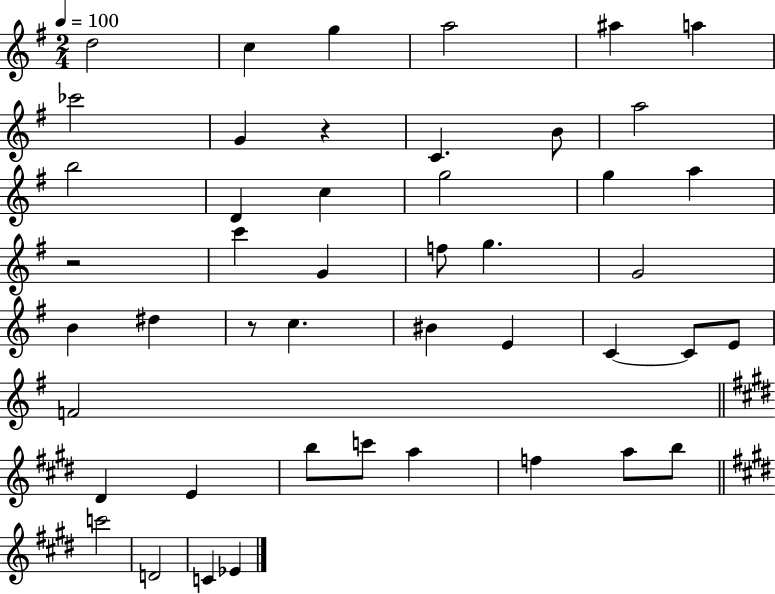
X:1
T:
M:2/4
L:1/8
Q:1/4=100
K:G
d4 | c2 g2 | a4 | ^a2 =a2 |
_c'4 | G2 z2 | C3 B | a4 |
b4 | D2 c2 | g4 | g2 a2 |
z4 | c'2 G2 | =f g3 | G4 |
B2 ^d2 | z c3 | ^B2 E2 | C2- C E |
=F4 ||
K:E
D2 E2 | b =c' a2 | =f2 a b ||
K:E
=c'4 | =D4 | =C2 _E2 |]